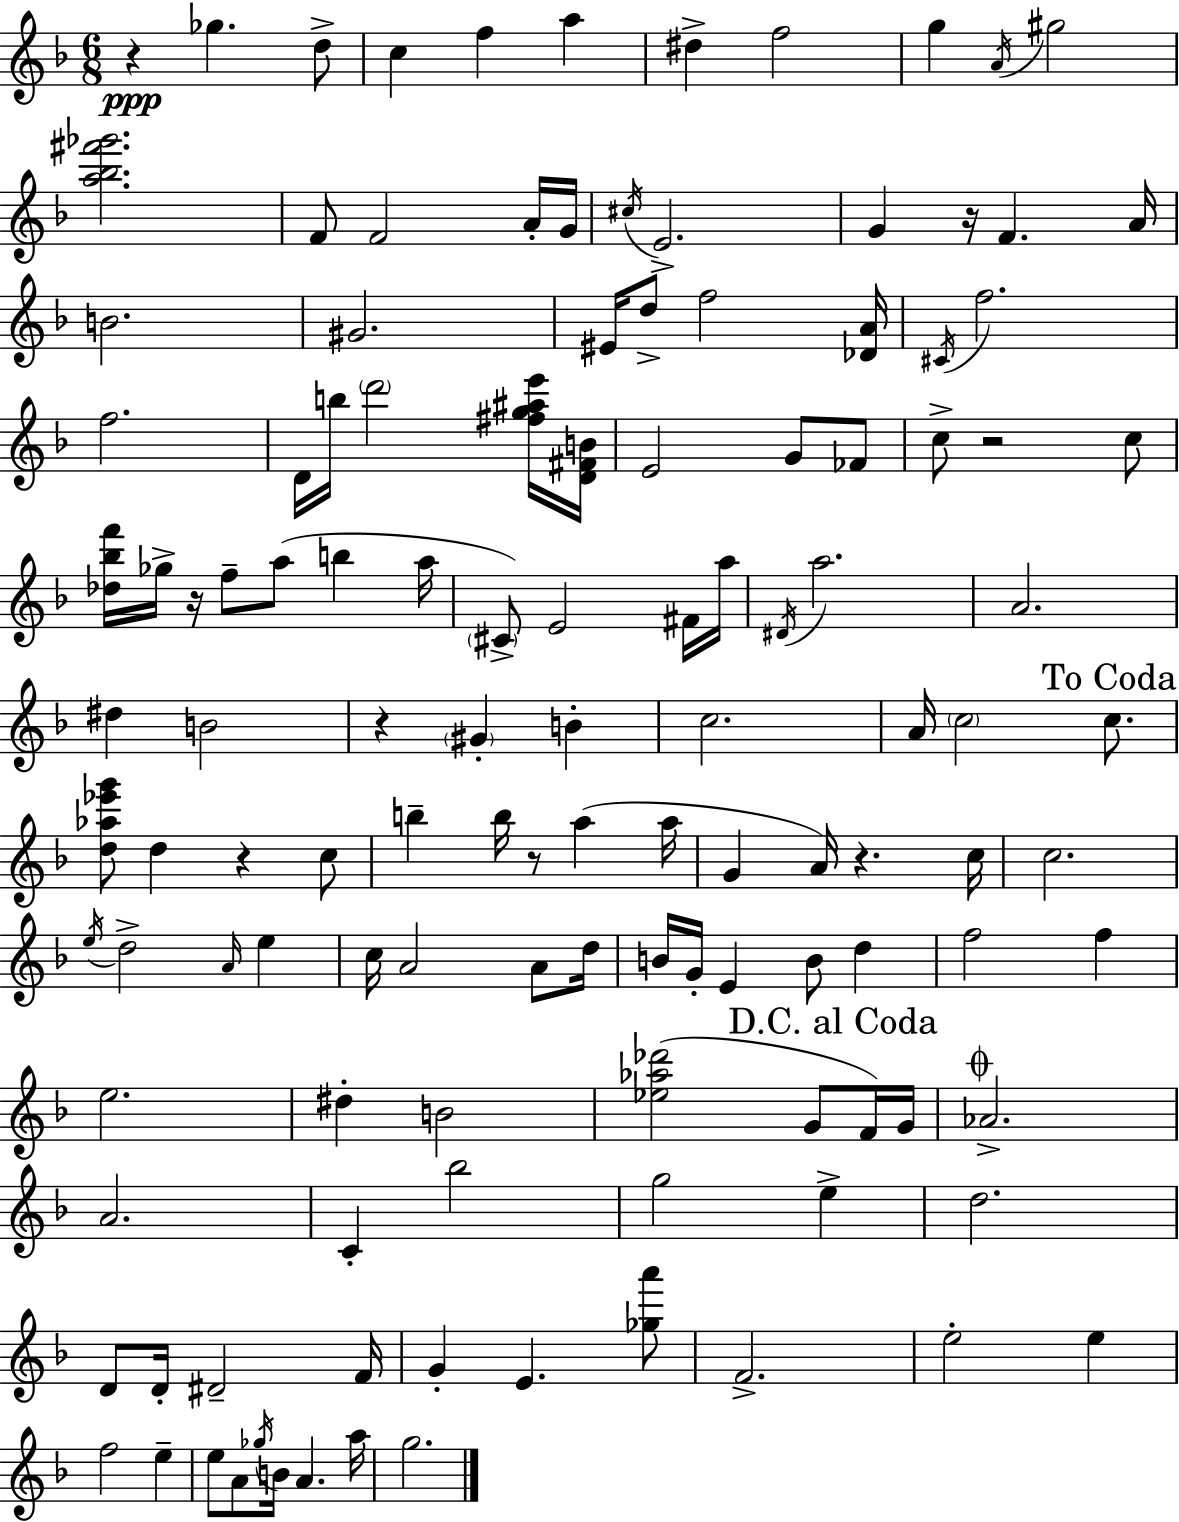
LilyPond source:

{
  \clef treble
  \numericTimeSignature
  \time 6/8
  \key d \minor
  r4\ppp ges''4. d''8-> | c''4 f''4 a''4 | dis''4-> f''2 | g''4 \acciaccatura { a'16 } gis''2 | \break <a'' bes'' fis''' ges'''>2. | f'8 f'2 a'16-. g'16 | \acciaccatura { cis''16 } e'2.-> | g'4 r16 f'4. a'16 | \break b'2. | gis'2. | eis'16 d''8-> f''2 <des' a'>16 | \acciaccatura { cis'16 } f''2. | \break f''2. | d'16 b''16 \parenthesize d'''2 <fis'' g'' ais'' e'''>16 <d' fis' b'>16 | e'2 g'8 fes'8 | c''8-> r2 c''8 | \break <des'' bes'' f'''>16 ges''16-> r16 f''8-- a''8( b''4 a''16 | \parenthesize cis'8->) e'2 fis'16 a''16 | \acciaccatura { dis'16 } a''2. | a'2. | \break dis''4 b'2 | r4 \parenthesize gis'4-. b'4-. | c''2. | a'16 \parenthesize c''2 c''8. | \break \once \override Score.RehearsalMark.break-visibility = #begin-of-line-invisible \once \override Score.RehearsalMark.self-alignment-X = #RIGHT \mark "To Coda" <d'' aes'' ees''' g'''>8 d''4 r4 c''8 | b''4-- b''16 r8 a''4( a''16 | g'4 a'16) r4. c''16 | c''2. | \break \acciaccatura { e''16 } d''2-> \grace { a'16 } e''4 | c''16 a'2 a'8 d''16 | b'16 g'16-. e'4 b'8 d''4 | f''2 f''4 | \break e''2. | dis''4-. b'2 | <ees'' aes'' des'''>2( g'8 f'16) g'16 | \once \override Score.RehearsalMark.break-visibility = #begin-of-line-invisible \once \override Score.RehearsalMark.self-alignment-X = #RIGHT \mark "D.C. al Coda" <>^\markup { \musicglyph "scripts.coda" } aes'2.-> | \break a'2. | c'4-. bes''2 | g''2 e''4-> | d''2. | \break d'8 d'16-. dis'2-- f'16 | g'4-. e'4. <ges'' a'''>8 | f'2.-> | e''2-. e''4 | \break f''2 e''4-- | e''8 a'8 \acciaccatura { ges''16 } b'16 a'4. a''16 | g''2. | \bar "|."
}